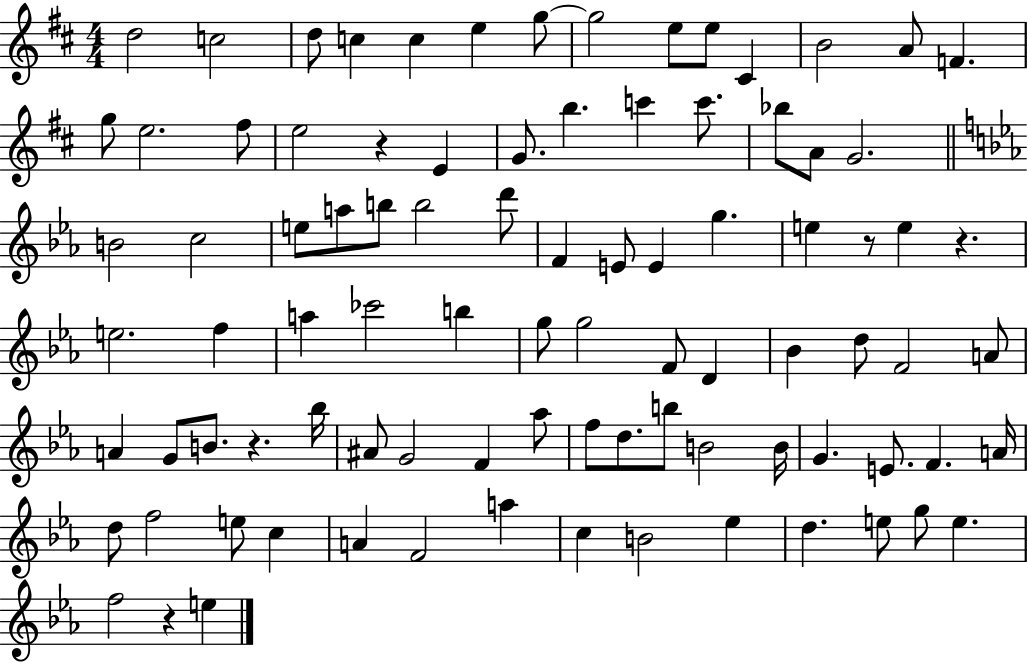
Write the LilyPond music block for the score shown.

{
  \clef treble
  \numericTimeSignature
  \time 4/4
  \key d \major
  d''2 c''2 | d''8 c''4 c''4 e''4 g''8~ | g''2 e''8 e''8 cis'4 | b'2 a'8 f'4. | \break g''8 e''2. fis''8 | e''2 r4 e'4 | g'8. b''4. c'''4 c'''8. | bes''8 a'8 g'2. | \break \bar "||" \break \key ees \major b'2 c''2 | e''8 a''8 b''8 b''2 d'''8 | f'4 e'8 e'4 g''4. | e''4 r8 e''4 r4. | \break e''2. f''4 | a''4 ces'''2 b''4 | g''8 g''2 f'8 d'4 | bes'4 d''8 f'2 a'8 | \break a'4 g'8 b'8. r4. bes''16 | ais'8 g'2 f'4 aes''8 | f''8 d''8. b''8 b'2 b'16 | g'4. e'8. f'4. a'16 | \break d''8 f''2 e''8 c''4 | a'4 f'2 a''4 | c''4 b'2 ees''4 | d''4. e''8 g''8 e''4. | \break f''2 r4 e''4 | \bar "|."
}